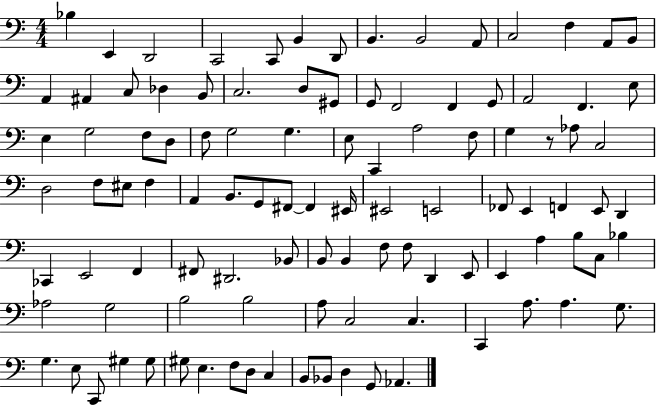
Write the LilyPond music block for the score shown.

{
  \clef bass
  \numericTimeSignature
  \time 4/4
  \key c \major
  bes4 e,4 d,2 | c,2 c,8 b,4 d,8 | b,4. b,2 a,8 | c2 f4 a,8 b,8 | \break a,4 ais,4 c8 des4 b,8 | c2. d8 gis,8 | g,8 f,2 f,4 g,8 | a,2 f,4. e8 | \break e4 g2 f8 d8 | f8 g2 g4. | e8 c,4 a2 f8 | g4 r8 aes8 c2 | \break d2 f8 eis8 f4 | a,4 b,8. g,8 fis,8~ fis,4 eis,16 | eis,2 e,2 | fes,8 e,4 f,4 e,8 d,4 | \break ces,4 e,2 f,4 | fis,8 dis,2. bes,8 | b,8 b,4 f8 f8 d,4 e,8 | e,4 a4 b8 c8 bes4 | \break aes2 g2 | b2 b2 | a8 c2 c4. | c,4 a8. a4. g8. | \break g4. e8 c,8 gis4 gis8 | gis8 e4. f8 d8 c4 | b,8 bes,8 d4 g,8 aes,4. | \bar "|."
}